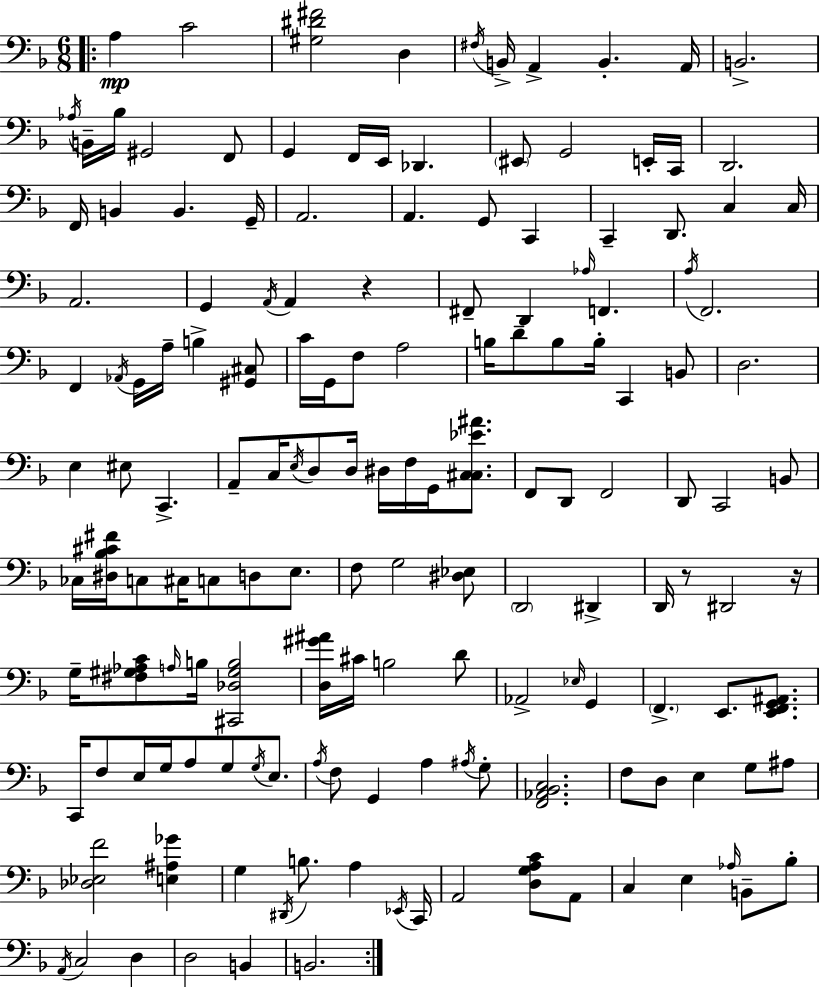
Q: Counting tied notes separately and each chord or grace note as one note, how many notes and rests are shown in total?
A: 155